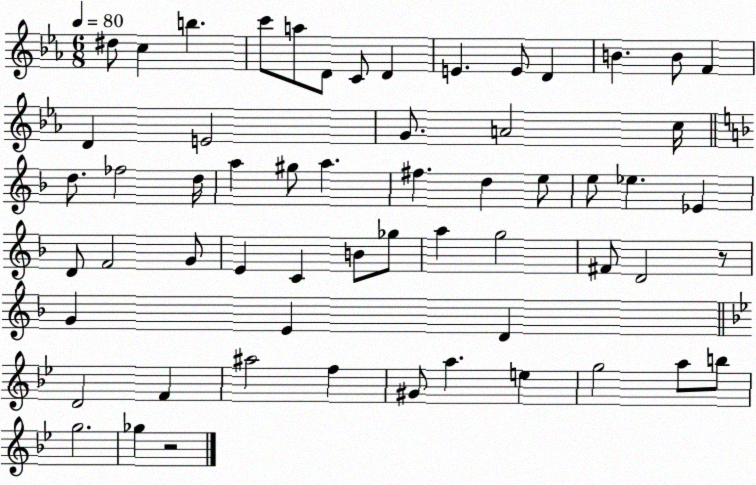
X:1
T:
M:6/8
L:1/8
Q:1/4=80
K:Eb
^d c2 =b3 | c' =a D C D2 | =E3 =E D2 | =B3 =B F2 |
D2 =E4 | G3/2 =A4 c/2 ||
K:F
d3/2 _f4 d/2 | a2 ^g a3 | ^f3 d2 e | e _e3 _E2 |
D F4 G | E2 C2 =B _g | a2 g4 | ^F D4 z |
G2 E2 D2 ||
K:Gm
D4 F2 | ^a4 f2 | ^G a3 =e2 | g4 a =b |
g6 | _g2 z4 |]